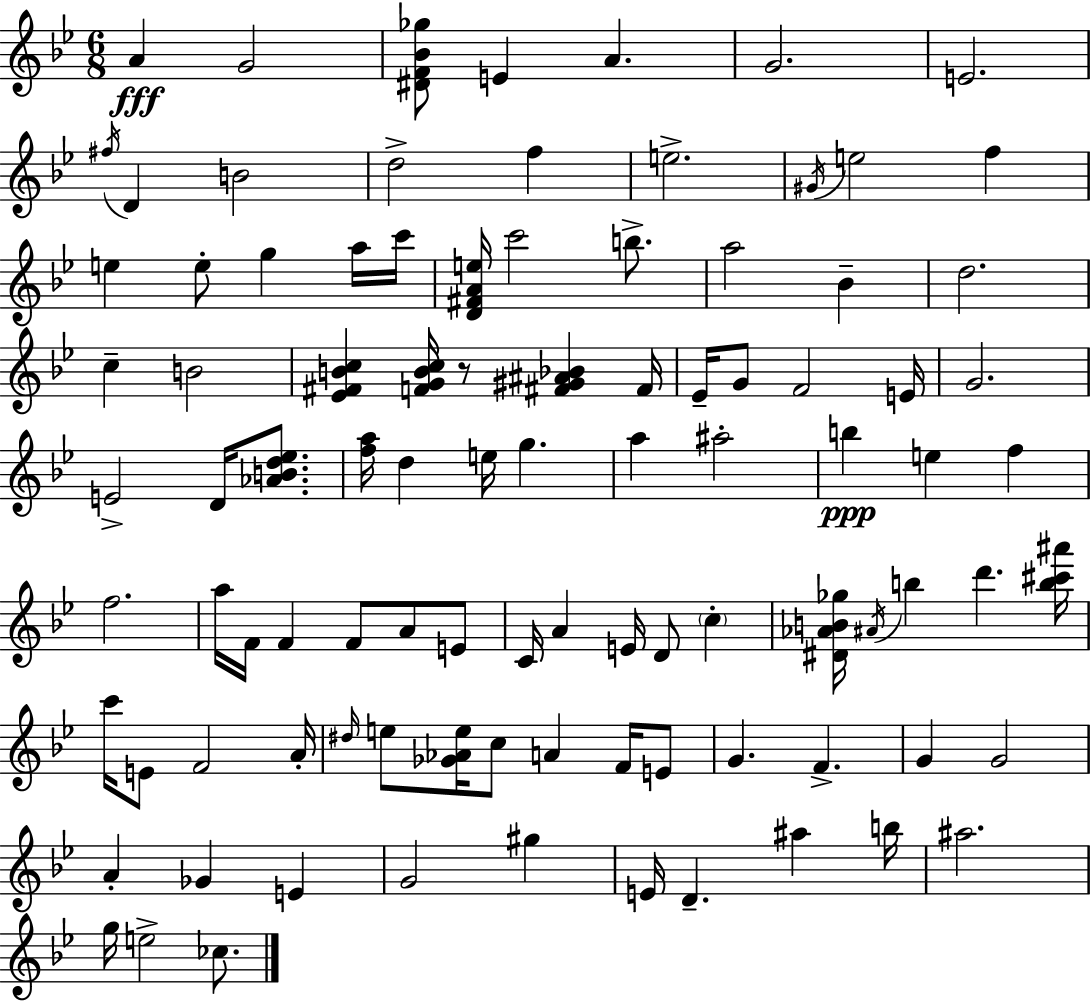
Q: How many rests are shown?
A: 1